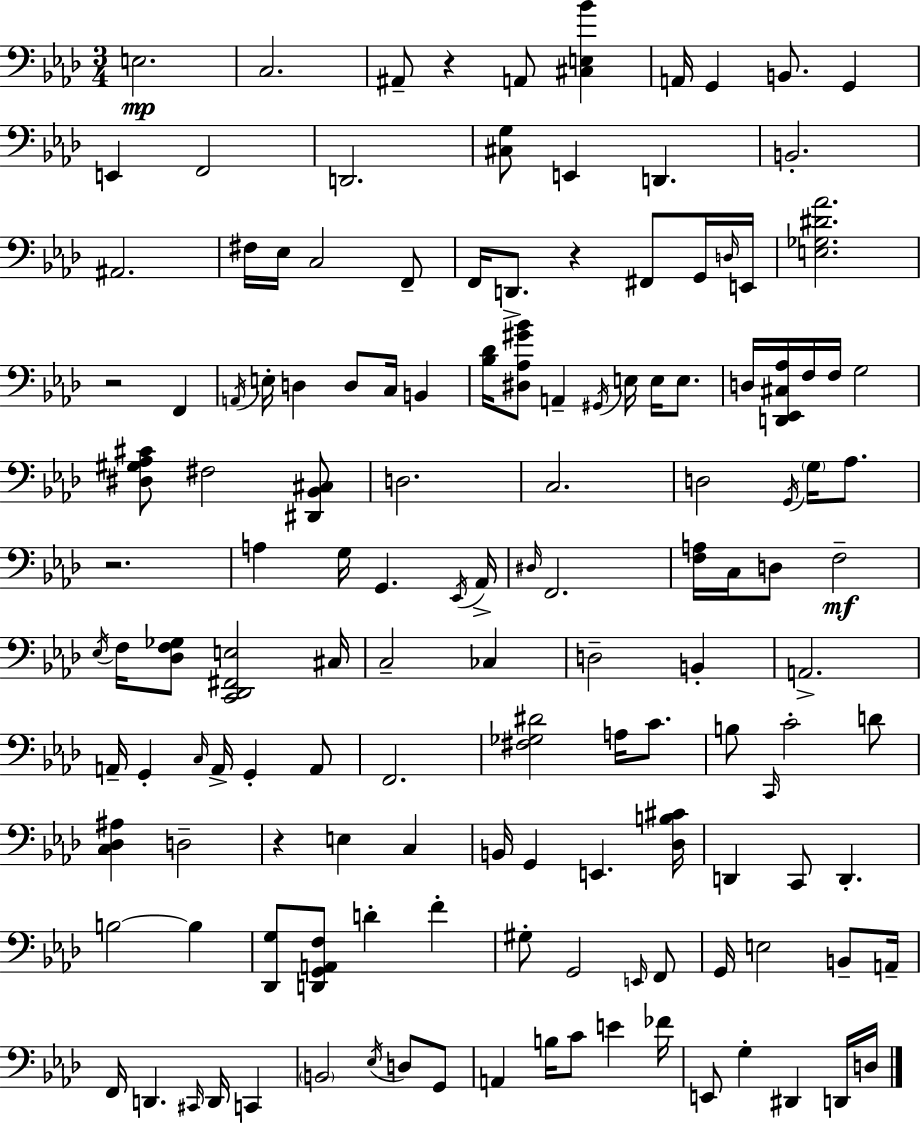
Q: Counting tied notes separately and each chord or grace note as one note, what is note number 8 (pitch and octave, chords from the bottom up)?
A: B2